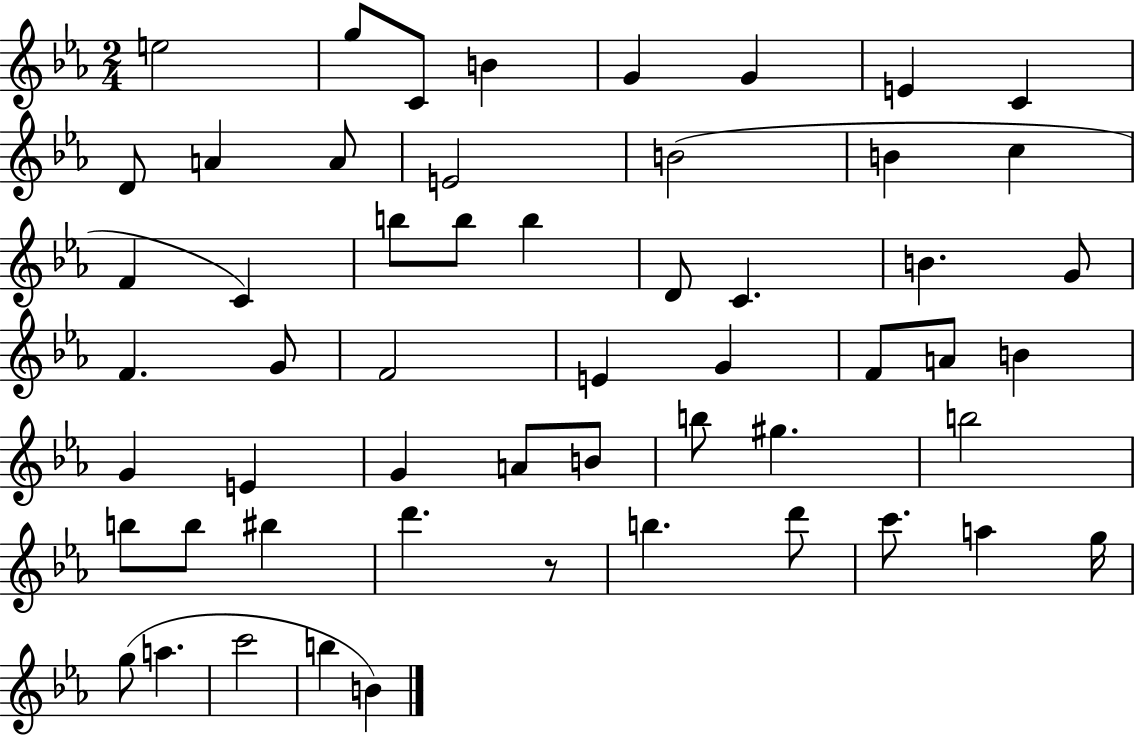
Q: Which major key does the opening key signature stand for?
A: Eb major